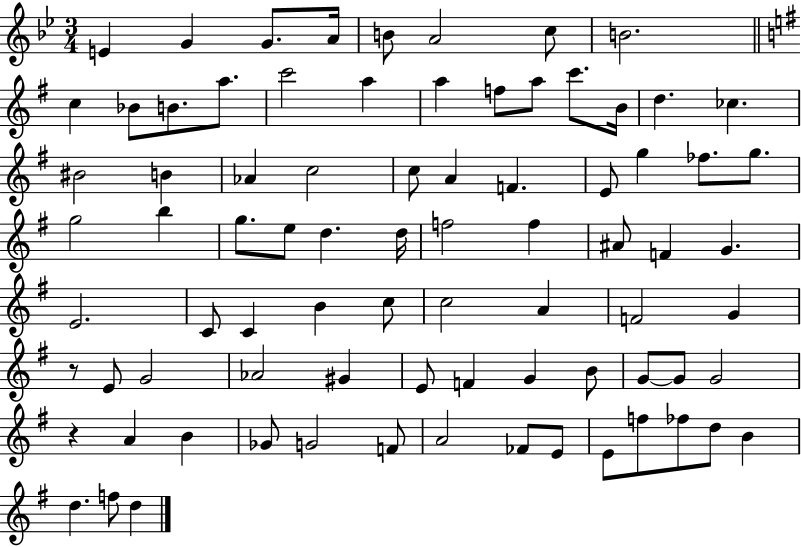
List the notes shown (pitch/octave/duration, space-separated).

E4/q G4/q G4/e. A4/s B4/e A4/h C5/e B4/h. C5/q Bb4/e B4/e. A5/e. C6/h A5/q A5/q F5/e A5/e C6/e. B4/s D5/q. Cb5/q. B#4/h B4/q Ab4/q C5/h C5/e A4/q F4/q. E4/e G5/q Fb5/e. G5/e. G5/h B5/q G5/e. E5/e D5/q. D5/s F5/h F5/q A#4/e F4/q G4/q. E4/h. C4/e C4/q B4/q C5/e C5/h A4/q F4/h G4/q R/e E4/e G4/h Ab4/h G#4/q E4/e F4/q G4/q B4/e G4/e G4/e G4/h R/q A4/q B4/q Gb4/e G4/h F4/e A4/h Fb4/e E4/e E4/e F5/e Fb5/e D5/e B4/q D5/q. F5/e D5/q